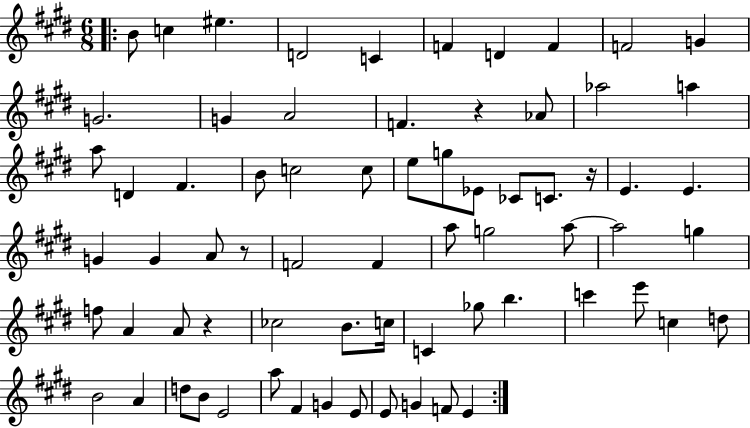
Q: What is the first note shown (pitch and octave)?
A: B4